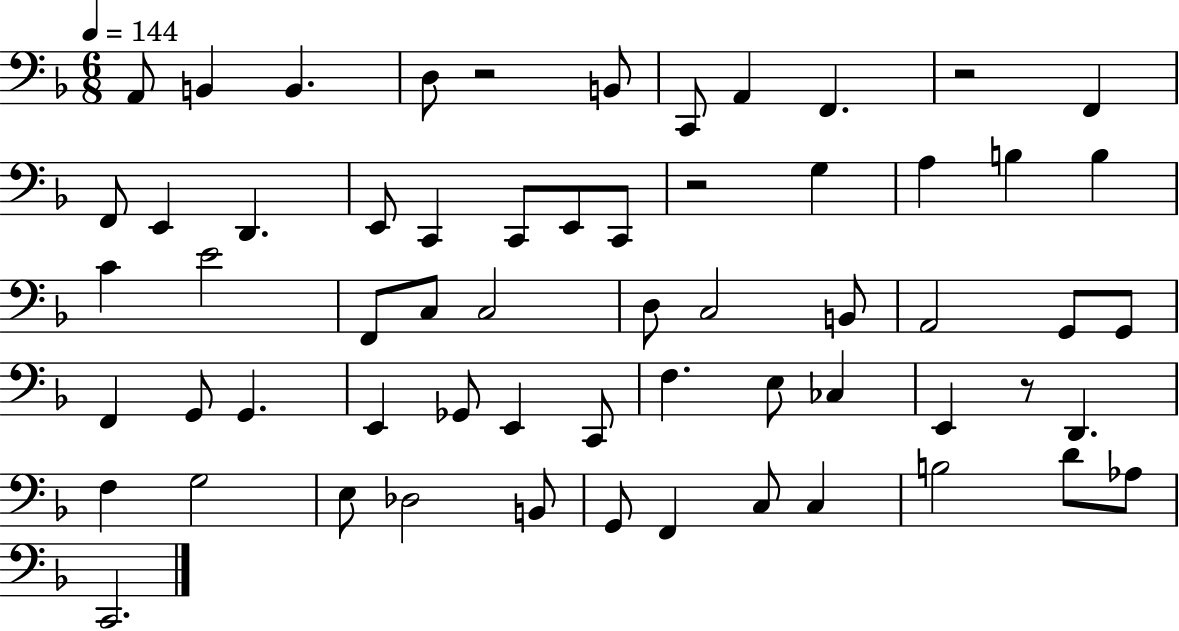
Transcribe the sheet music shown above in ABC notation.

X:1
T:
M:6/8
L:1/8
Q:1/4=144
K:F clef=bass
A,, =B,,2 =B,,3 | D, z4 =B,, | C,, A,,2 F,,3 | z4 F,,2 |
F,, E,,2 D,,3 | E,, C,,2 C,, E,, C,, | z4 G,2 | A,2 =B,2 =B,2 |
C2 E4 | F,, C, C,4 | D, C,4 =B,, | A,,4 G,, G,, |
F,,2 G,, G,,3 | E,,2 _G,, E,,2 C,, | F,3 E, _C,2 | E,,2 z D,,3 |
F,2 G,4 | E, _D,4 =B,, | G,, F,,2 C, C,2 | =B,4 D _A, |
C,,6 |]